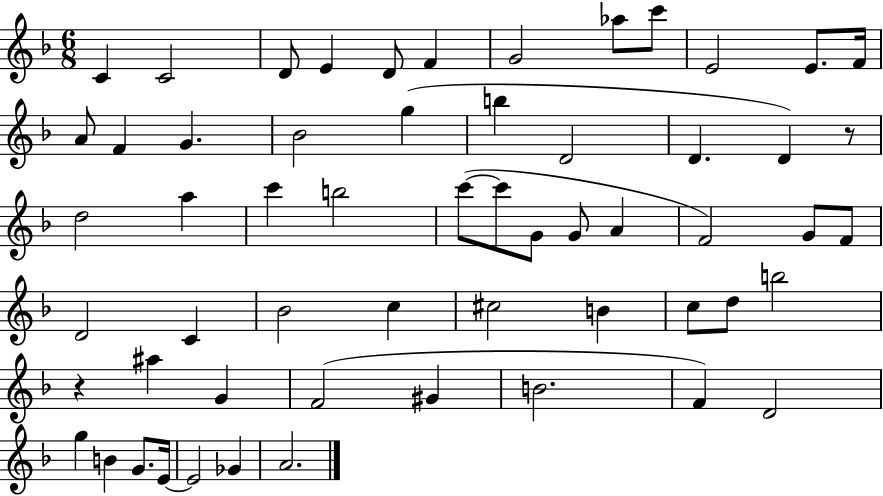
C4/q C4/h D4/e E4/q D4/e F4/q G4/h Ab5/e C6/e E4/h E4/e. F4/s A4/e F4/q G4/q. Bb4/h G5/q B5/q D4/h D4/q. D4/q R/e D5/h A5/q C6/q B5/h C6/e C6/e G4/e G4/e A4/q F4/h G4/e F4/e D4/h C4/q Bb4/h C5/q C#5/h B4/q C5/e D5/e B5/h R/q A#5/q G4/q F4/h G#4/q B4/h. F4/q D4/h G5/q B4/q G4/e. E4/s E4/h Gb4/q A4/h.